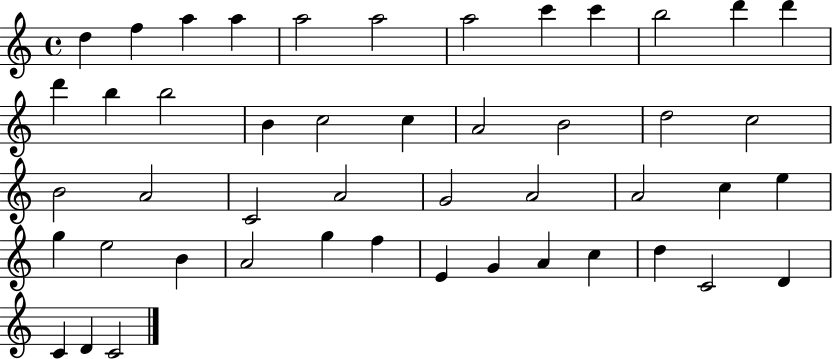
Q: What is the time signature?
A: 4/4